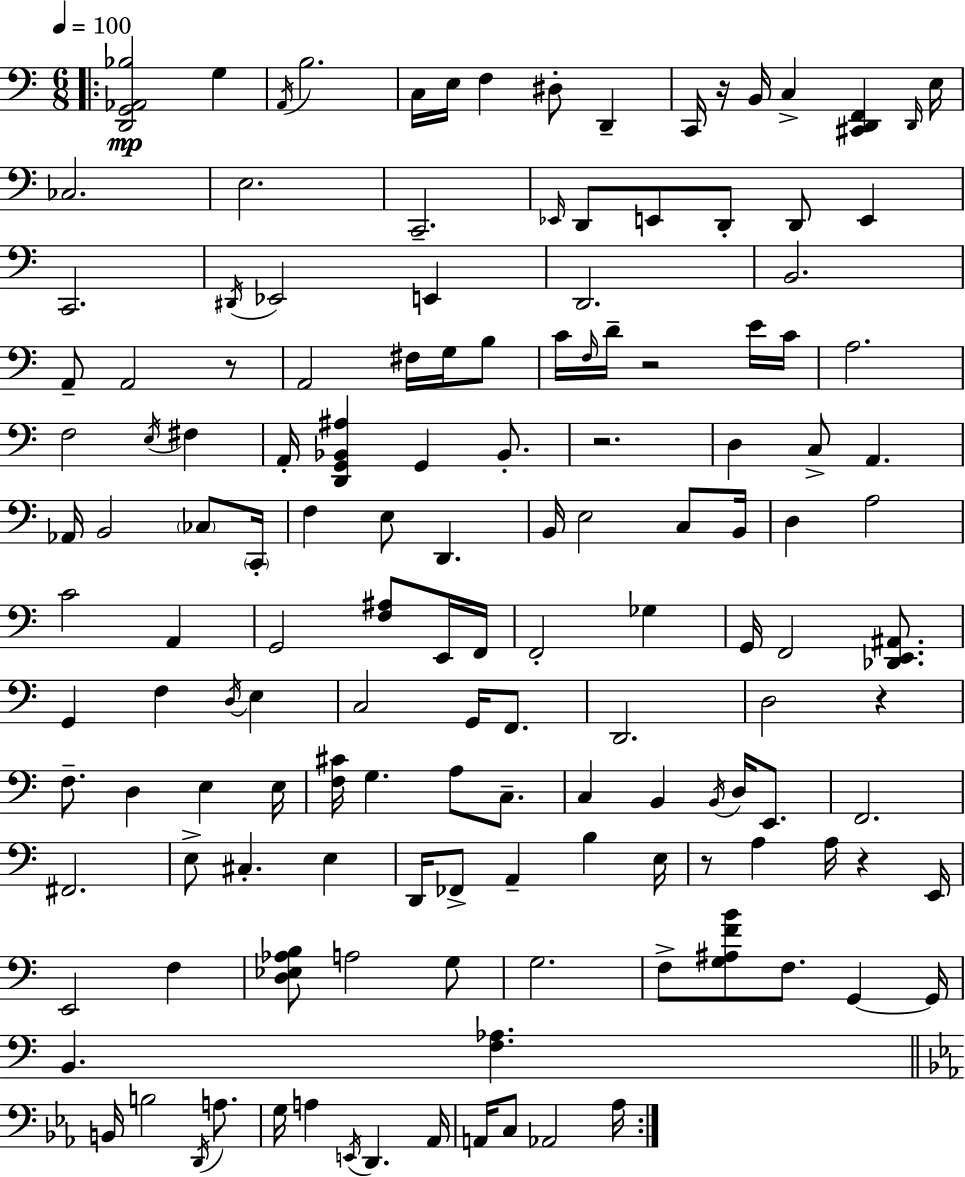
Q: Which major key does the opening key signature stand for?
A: C major